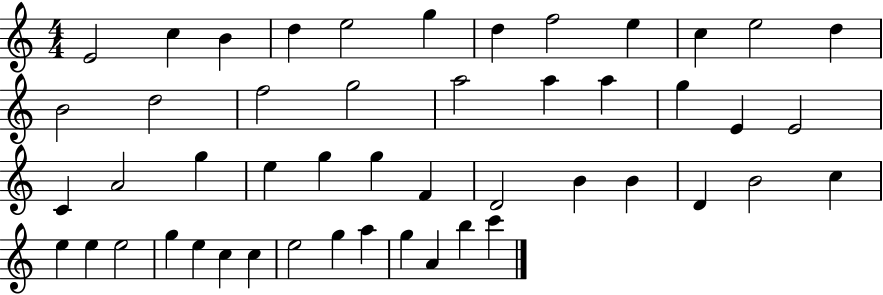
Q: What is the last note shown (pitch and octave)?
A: C6